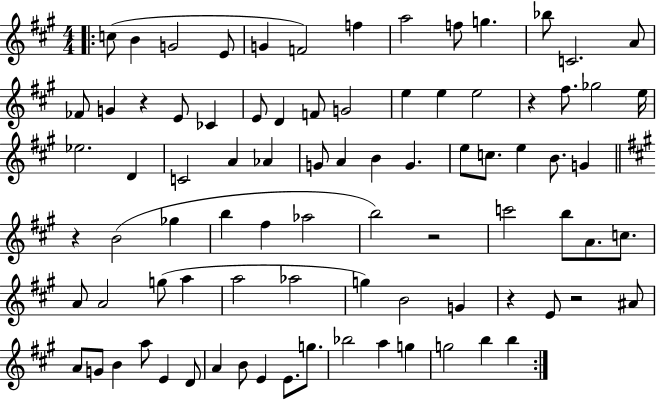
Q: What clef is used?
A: treble